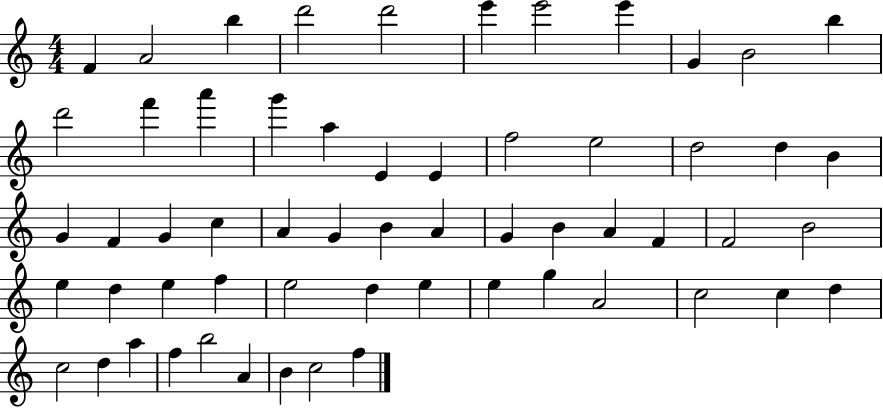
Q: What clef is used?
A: treble